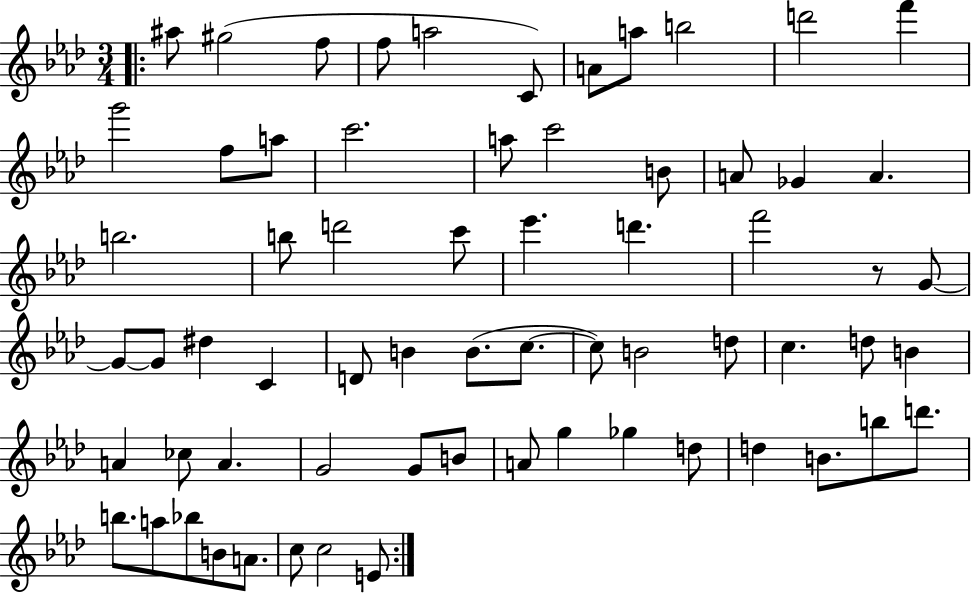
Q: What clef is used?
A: treble